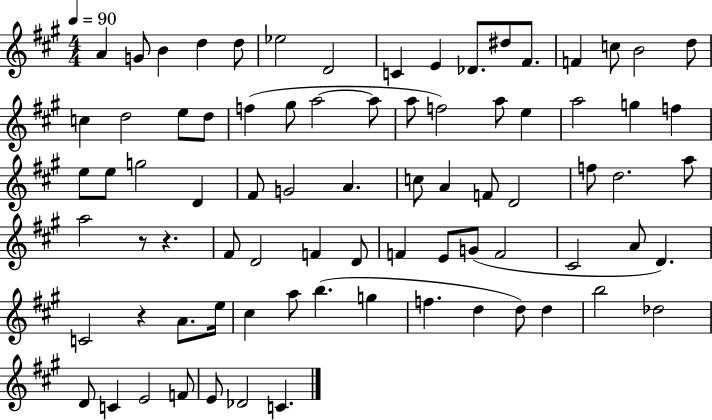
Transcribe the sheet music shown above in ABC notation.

X:1
T:
M:4/4
L:1/8
Q:1/4=90
K:A
A2 =G B2 d2 d | _e4 D4 | =C2 E2 _D3/2 ^d F3/2 | =F2 =c B4 d |
=c2 d4 e d | (=f2 g a4- a | a =f4) a e2 | a4 =g2 =f2 |
e e =g4 D2 | F =G4 A3 | =c A2 =F D4 | =f d6 a |
a4 z z3 | F D4 =F2 D | =F2 E (=G =F4 | C4 A D3) |
=C4 z2 A3/2 e/2 | c2 a (b3 =g2 | =f3 d2 d) d2 | b4 _d4 |
D =C2 E4 =F | E _D4 =C3 |]